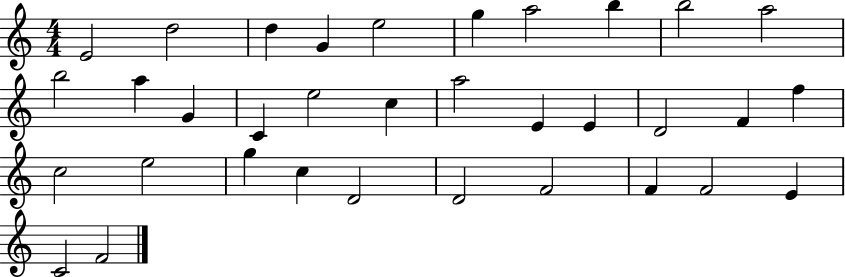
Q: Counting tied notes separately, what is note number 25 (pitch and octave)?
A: G5